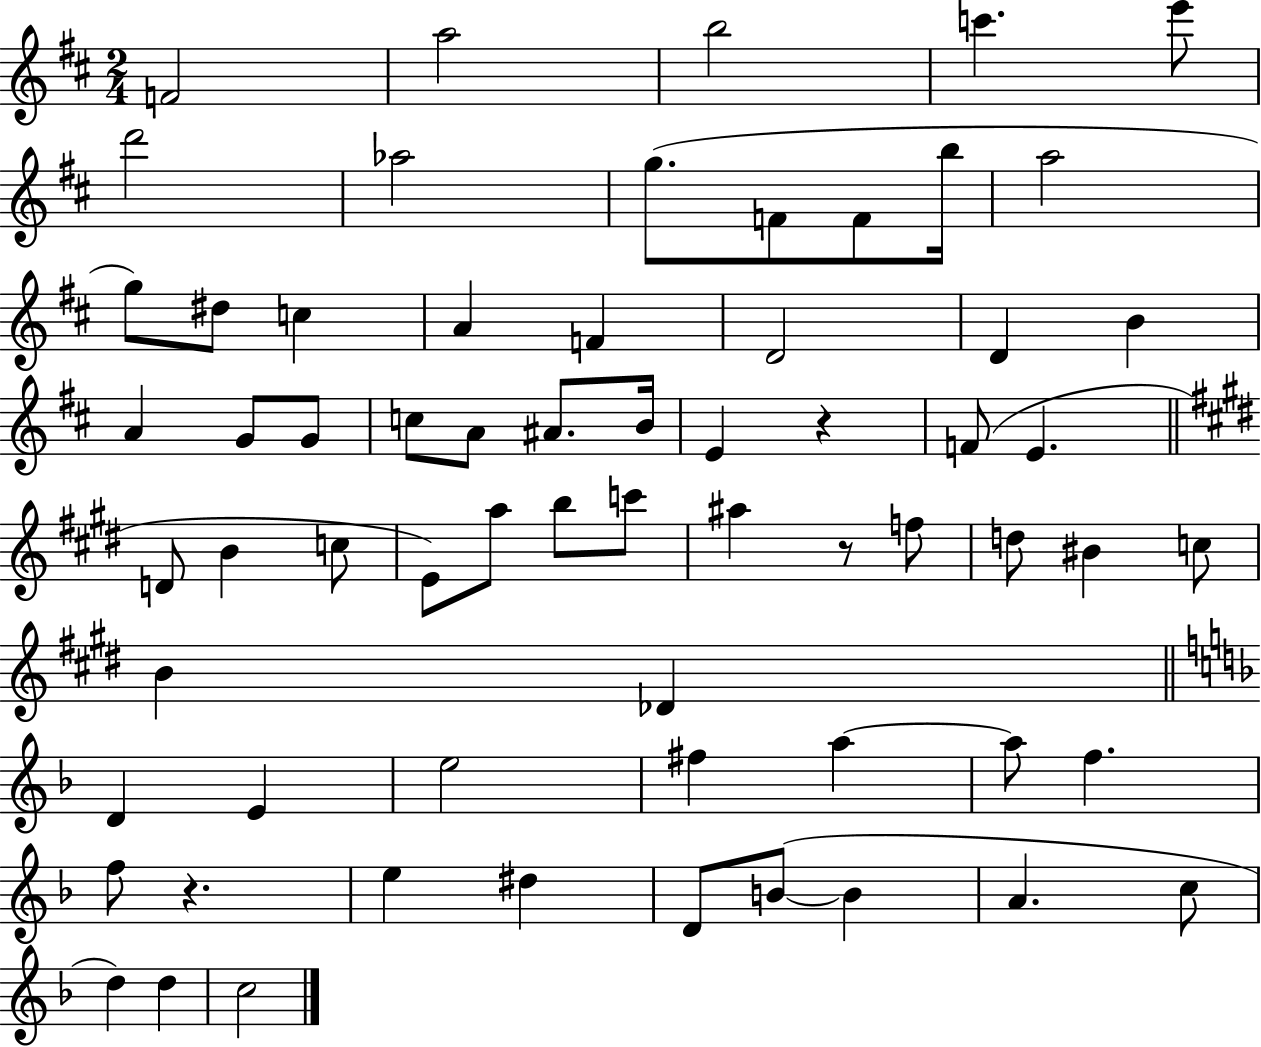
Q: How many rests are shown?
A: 3